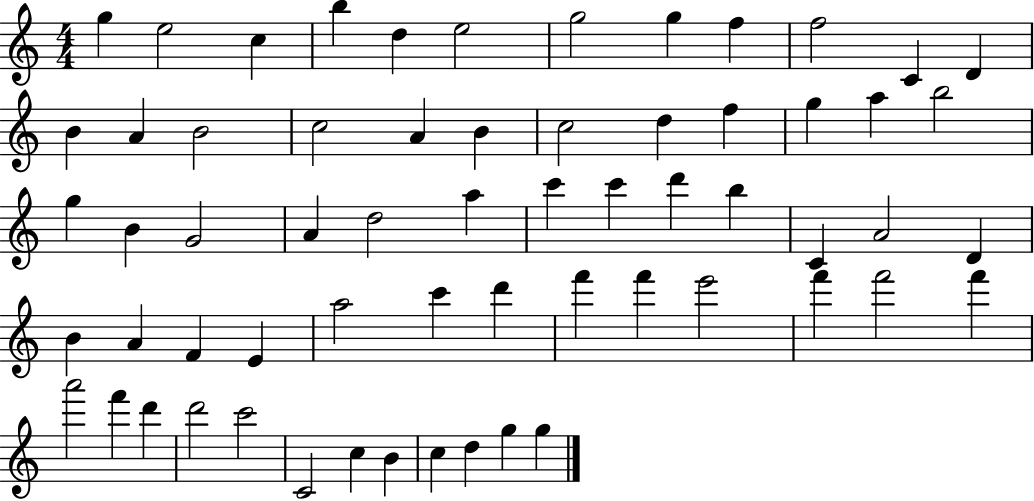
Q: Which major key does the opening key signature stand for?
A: C major